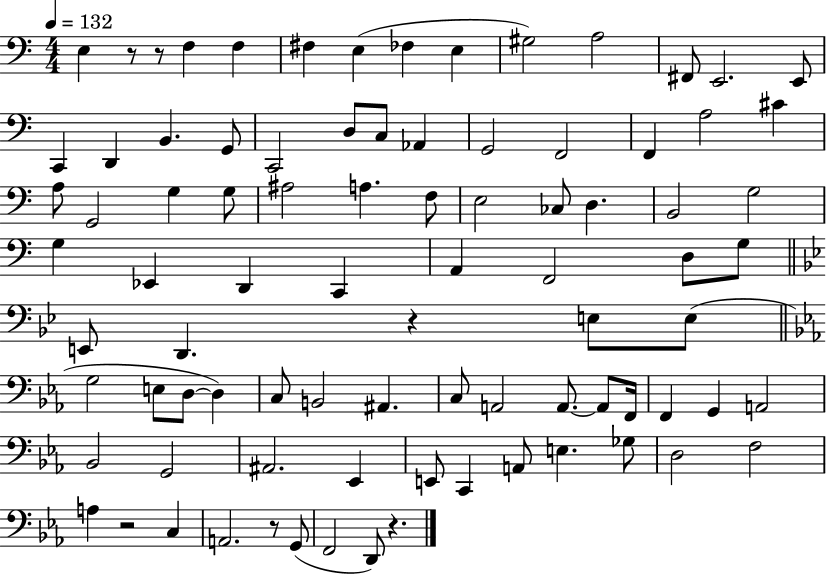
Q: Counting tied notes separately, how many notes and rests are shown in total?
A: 87